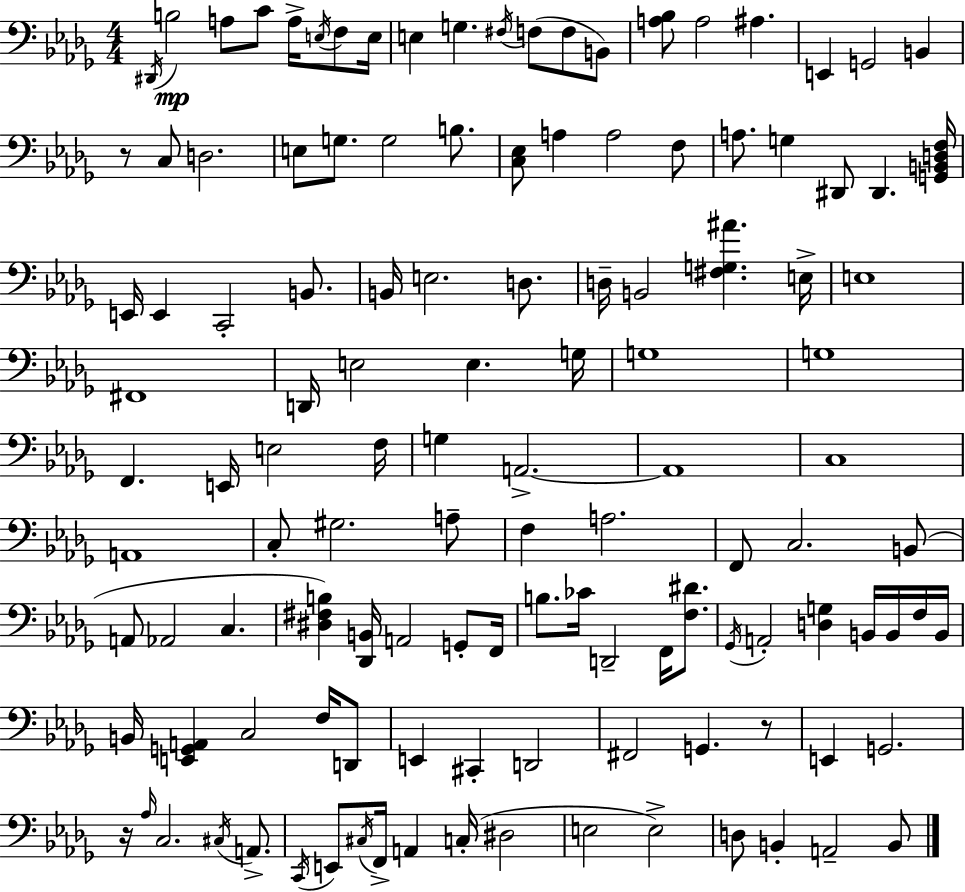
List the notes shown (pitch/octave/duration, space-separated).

{D#2/s} B3/h A3/e C4/e A3/s {E3/s} F3/e E3/s E3/q G3/q. {F#3/s} F3/e F3/e B2/e [A3,Bb3]/e A3/h A#3/q. E2/q G2/h B2/q R/e C3/e D3/h. E3/e G3/e. G3/h B3/e. [C3,Eb3]/e A3/q A3/h F3/e A3/e. G3/q D#2/e D#2/q. [G2,B2,D3,F3]/s E2/s E2/q C2/h B2/e. B2/s E3/h. D3/e. D3/s B2/h [F#3,G3,A#4]/q. E3/s E3/w F#2/w D2/s E3/h E3/q. G3/s G3/w G3/w F2/q. E2/s E3/h F3/s G3/q A2/h. A2/w C3/w A2/w C3/e G#3/h. A3/e F3/q A3/h. F2/e C3/h. B2/e A2/e Ab2/h C3/q. [D#3,F#3,B3]/q [Db2,B2]/s A2/h G2/e F2/s B3/e. Cb4/s D2/h F2/s [F3,D#4]/e. {Gb2/s} A2/h [D3,G3]/q B2/s B2/s F3/s B2/s B2/s [E2,G2,A2]/q C3/h F3/s D2/e E2/q C#2/q D2/h F#2/h G2/q. R/e E2/q G2/h. R/s {Ab3/s} C3/h. {C#3/s} A2/e. {C2/s} E2/e {C#3/s} F2/s A2/q C3/s D#3/h E3/h E3/h D3/e B2/q A2/h B2/e